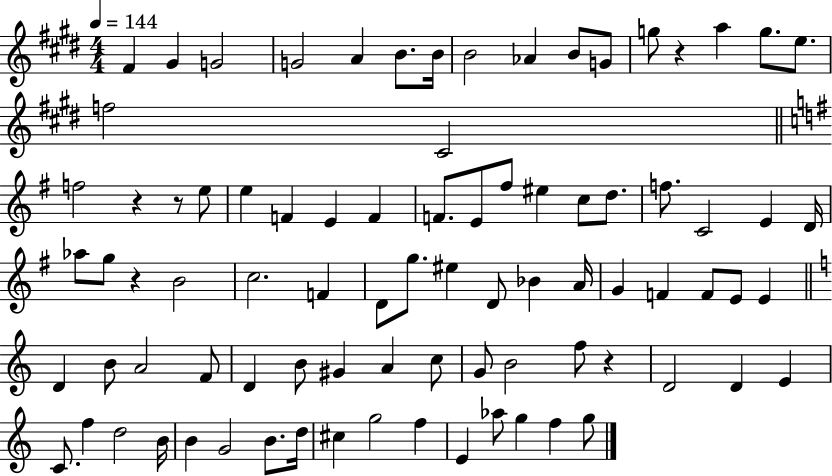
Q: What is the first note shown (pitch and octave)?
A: F#4